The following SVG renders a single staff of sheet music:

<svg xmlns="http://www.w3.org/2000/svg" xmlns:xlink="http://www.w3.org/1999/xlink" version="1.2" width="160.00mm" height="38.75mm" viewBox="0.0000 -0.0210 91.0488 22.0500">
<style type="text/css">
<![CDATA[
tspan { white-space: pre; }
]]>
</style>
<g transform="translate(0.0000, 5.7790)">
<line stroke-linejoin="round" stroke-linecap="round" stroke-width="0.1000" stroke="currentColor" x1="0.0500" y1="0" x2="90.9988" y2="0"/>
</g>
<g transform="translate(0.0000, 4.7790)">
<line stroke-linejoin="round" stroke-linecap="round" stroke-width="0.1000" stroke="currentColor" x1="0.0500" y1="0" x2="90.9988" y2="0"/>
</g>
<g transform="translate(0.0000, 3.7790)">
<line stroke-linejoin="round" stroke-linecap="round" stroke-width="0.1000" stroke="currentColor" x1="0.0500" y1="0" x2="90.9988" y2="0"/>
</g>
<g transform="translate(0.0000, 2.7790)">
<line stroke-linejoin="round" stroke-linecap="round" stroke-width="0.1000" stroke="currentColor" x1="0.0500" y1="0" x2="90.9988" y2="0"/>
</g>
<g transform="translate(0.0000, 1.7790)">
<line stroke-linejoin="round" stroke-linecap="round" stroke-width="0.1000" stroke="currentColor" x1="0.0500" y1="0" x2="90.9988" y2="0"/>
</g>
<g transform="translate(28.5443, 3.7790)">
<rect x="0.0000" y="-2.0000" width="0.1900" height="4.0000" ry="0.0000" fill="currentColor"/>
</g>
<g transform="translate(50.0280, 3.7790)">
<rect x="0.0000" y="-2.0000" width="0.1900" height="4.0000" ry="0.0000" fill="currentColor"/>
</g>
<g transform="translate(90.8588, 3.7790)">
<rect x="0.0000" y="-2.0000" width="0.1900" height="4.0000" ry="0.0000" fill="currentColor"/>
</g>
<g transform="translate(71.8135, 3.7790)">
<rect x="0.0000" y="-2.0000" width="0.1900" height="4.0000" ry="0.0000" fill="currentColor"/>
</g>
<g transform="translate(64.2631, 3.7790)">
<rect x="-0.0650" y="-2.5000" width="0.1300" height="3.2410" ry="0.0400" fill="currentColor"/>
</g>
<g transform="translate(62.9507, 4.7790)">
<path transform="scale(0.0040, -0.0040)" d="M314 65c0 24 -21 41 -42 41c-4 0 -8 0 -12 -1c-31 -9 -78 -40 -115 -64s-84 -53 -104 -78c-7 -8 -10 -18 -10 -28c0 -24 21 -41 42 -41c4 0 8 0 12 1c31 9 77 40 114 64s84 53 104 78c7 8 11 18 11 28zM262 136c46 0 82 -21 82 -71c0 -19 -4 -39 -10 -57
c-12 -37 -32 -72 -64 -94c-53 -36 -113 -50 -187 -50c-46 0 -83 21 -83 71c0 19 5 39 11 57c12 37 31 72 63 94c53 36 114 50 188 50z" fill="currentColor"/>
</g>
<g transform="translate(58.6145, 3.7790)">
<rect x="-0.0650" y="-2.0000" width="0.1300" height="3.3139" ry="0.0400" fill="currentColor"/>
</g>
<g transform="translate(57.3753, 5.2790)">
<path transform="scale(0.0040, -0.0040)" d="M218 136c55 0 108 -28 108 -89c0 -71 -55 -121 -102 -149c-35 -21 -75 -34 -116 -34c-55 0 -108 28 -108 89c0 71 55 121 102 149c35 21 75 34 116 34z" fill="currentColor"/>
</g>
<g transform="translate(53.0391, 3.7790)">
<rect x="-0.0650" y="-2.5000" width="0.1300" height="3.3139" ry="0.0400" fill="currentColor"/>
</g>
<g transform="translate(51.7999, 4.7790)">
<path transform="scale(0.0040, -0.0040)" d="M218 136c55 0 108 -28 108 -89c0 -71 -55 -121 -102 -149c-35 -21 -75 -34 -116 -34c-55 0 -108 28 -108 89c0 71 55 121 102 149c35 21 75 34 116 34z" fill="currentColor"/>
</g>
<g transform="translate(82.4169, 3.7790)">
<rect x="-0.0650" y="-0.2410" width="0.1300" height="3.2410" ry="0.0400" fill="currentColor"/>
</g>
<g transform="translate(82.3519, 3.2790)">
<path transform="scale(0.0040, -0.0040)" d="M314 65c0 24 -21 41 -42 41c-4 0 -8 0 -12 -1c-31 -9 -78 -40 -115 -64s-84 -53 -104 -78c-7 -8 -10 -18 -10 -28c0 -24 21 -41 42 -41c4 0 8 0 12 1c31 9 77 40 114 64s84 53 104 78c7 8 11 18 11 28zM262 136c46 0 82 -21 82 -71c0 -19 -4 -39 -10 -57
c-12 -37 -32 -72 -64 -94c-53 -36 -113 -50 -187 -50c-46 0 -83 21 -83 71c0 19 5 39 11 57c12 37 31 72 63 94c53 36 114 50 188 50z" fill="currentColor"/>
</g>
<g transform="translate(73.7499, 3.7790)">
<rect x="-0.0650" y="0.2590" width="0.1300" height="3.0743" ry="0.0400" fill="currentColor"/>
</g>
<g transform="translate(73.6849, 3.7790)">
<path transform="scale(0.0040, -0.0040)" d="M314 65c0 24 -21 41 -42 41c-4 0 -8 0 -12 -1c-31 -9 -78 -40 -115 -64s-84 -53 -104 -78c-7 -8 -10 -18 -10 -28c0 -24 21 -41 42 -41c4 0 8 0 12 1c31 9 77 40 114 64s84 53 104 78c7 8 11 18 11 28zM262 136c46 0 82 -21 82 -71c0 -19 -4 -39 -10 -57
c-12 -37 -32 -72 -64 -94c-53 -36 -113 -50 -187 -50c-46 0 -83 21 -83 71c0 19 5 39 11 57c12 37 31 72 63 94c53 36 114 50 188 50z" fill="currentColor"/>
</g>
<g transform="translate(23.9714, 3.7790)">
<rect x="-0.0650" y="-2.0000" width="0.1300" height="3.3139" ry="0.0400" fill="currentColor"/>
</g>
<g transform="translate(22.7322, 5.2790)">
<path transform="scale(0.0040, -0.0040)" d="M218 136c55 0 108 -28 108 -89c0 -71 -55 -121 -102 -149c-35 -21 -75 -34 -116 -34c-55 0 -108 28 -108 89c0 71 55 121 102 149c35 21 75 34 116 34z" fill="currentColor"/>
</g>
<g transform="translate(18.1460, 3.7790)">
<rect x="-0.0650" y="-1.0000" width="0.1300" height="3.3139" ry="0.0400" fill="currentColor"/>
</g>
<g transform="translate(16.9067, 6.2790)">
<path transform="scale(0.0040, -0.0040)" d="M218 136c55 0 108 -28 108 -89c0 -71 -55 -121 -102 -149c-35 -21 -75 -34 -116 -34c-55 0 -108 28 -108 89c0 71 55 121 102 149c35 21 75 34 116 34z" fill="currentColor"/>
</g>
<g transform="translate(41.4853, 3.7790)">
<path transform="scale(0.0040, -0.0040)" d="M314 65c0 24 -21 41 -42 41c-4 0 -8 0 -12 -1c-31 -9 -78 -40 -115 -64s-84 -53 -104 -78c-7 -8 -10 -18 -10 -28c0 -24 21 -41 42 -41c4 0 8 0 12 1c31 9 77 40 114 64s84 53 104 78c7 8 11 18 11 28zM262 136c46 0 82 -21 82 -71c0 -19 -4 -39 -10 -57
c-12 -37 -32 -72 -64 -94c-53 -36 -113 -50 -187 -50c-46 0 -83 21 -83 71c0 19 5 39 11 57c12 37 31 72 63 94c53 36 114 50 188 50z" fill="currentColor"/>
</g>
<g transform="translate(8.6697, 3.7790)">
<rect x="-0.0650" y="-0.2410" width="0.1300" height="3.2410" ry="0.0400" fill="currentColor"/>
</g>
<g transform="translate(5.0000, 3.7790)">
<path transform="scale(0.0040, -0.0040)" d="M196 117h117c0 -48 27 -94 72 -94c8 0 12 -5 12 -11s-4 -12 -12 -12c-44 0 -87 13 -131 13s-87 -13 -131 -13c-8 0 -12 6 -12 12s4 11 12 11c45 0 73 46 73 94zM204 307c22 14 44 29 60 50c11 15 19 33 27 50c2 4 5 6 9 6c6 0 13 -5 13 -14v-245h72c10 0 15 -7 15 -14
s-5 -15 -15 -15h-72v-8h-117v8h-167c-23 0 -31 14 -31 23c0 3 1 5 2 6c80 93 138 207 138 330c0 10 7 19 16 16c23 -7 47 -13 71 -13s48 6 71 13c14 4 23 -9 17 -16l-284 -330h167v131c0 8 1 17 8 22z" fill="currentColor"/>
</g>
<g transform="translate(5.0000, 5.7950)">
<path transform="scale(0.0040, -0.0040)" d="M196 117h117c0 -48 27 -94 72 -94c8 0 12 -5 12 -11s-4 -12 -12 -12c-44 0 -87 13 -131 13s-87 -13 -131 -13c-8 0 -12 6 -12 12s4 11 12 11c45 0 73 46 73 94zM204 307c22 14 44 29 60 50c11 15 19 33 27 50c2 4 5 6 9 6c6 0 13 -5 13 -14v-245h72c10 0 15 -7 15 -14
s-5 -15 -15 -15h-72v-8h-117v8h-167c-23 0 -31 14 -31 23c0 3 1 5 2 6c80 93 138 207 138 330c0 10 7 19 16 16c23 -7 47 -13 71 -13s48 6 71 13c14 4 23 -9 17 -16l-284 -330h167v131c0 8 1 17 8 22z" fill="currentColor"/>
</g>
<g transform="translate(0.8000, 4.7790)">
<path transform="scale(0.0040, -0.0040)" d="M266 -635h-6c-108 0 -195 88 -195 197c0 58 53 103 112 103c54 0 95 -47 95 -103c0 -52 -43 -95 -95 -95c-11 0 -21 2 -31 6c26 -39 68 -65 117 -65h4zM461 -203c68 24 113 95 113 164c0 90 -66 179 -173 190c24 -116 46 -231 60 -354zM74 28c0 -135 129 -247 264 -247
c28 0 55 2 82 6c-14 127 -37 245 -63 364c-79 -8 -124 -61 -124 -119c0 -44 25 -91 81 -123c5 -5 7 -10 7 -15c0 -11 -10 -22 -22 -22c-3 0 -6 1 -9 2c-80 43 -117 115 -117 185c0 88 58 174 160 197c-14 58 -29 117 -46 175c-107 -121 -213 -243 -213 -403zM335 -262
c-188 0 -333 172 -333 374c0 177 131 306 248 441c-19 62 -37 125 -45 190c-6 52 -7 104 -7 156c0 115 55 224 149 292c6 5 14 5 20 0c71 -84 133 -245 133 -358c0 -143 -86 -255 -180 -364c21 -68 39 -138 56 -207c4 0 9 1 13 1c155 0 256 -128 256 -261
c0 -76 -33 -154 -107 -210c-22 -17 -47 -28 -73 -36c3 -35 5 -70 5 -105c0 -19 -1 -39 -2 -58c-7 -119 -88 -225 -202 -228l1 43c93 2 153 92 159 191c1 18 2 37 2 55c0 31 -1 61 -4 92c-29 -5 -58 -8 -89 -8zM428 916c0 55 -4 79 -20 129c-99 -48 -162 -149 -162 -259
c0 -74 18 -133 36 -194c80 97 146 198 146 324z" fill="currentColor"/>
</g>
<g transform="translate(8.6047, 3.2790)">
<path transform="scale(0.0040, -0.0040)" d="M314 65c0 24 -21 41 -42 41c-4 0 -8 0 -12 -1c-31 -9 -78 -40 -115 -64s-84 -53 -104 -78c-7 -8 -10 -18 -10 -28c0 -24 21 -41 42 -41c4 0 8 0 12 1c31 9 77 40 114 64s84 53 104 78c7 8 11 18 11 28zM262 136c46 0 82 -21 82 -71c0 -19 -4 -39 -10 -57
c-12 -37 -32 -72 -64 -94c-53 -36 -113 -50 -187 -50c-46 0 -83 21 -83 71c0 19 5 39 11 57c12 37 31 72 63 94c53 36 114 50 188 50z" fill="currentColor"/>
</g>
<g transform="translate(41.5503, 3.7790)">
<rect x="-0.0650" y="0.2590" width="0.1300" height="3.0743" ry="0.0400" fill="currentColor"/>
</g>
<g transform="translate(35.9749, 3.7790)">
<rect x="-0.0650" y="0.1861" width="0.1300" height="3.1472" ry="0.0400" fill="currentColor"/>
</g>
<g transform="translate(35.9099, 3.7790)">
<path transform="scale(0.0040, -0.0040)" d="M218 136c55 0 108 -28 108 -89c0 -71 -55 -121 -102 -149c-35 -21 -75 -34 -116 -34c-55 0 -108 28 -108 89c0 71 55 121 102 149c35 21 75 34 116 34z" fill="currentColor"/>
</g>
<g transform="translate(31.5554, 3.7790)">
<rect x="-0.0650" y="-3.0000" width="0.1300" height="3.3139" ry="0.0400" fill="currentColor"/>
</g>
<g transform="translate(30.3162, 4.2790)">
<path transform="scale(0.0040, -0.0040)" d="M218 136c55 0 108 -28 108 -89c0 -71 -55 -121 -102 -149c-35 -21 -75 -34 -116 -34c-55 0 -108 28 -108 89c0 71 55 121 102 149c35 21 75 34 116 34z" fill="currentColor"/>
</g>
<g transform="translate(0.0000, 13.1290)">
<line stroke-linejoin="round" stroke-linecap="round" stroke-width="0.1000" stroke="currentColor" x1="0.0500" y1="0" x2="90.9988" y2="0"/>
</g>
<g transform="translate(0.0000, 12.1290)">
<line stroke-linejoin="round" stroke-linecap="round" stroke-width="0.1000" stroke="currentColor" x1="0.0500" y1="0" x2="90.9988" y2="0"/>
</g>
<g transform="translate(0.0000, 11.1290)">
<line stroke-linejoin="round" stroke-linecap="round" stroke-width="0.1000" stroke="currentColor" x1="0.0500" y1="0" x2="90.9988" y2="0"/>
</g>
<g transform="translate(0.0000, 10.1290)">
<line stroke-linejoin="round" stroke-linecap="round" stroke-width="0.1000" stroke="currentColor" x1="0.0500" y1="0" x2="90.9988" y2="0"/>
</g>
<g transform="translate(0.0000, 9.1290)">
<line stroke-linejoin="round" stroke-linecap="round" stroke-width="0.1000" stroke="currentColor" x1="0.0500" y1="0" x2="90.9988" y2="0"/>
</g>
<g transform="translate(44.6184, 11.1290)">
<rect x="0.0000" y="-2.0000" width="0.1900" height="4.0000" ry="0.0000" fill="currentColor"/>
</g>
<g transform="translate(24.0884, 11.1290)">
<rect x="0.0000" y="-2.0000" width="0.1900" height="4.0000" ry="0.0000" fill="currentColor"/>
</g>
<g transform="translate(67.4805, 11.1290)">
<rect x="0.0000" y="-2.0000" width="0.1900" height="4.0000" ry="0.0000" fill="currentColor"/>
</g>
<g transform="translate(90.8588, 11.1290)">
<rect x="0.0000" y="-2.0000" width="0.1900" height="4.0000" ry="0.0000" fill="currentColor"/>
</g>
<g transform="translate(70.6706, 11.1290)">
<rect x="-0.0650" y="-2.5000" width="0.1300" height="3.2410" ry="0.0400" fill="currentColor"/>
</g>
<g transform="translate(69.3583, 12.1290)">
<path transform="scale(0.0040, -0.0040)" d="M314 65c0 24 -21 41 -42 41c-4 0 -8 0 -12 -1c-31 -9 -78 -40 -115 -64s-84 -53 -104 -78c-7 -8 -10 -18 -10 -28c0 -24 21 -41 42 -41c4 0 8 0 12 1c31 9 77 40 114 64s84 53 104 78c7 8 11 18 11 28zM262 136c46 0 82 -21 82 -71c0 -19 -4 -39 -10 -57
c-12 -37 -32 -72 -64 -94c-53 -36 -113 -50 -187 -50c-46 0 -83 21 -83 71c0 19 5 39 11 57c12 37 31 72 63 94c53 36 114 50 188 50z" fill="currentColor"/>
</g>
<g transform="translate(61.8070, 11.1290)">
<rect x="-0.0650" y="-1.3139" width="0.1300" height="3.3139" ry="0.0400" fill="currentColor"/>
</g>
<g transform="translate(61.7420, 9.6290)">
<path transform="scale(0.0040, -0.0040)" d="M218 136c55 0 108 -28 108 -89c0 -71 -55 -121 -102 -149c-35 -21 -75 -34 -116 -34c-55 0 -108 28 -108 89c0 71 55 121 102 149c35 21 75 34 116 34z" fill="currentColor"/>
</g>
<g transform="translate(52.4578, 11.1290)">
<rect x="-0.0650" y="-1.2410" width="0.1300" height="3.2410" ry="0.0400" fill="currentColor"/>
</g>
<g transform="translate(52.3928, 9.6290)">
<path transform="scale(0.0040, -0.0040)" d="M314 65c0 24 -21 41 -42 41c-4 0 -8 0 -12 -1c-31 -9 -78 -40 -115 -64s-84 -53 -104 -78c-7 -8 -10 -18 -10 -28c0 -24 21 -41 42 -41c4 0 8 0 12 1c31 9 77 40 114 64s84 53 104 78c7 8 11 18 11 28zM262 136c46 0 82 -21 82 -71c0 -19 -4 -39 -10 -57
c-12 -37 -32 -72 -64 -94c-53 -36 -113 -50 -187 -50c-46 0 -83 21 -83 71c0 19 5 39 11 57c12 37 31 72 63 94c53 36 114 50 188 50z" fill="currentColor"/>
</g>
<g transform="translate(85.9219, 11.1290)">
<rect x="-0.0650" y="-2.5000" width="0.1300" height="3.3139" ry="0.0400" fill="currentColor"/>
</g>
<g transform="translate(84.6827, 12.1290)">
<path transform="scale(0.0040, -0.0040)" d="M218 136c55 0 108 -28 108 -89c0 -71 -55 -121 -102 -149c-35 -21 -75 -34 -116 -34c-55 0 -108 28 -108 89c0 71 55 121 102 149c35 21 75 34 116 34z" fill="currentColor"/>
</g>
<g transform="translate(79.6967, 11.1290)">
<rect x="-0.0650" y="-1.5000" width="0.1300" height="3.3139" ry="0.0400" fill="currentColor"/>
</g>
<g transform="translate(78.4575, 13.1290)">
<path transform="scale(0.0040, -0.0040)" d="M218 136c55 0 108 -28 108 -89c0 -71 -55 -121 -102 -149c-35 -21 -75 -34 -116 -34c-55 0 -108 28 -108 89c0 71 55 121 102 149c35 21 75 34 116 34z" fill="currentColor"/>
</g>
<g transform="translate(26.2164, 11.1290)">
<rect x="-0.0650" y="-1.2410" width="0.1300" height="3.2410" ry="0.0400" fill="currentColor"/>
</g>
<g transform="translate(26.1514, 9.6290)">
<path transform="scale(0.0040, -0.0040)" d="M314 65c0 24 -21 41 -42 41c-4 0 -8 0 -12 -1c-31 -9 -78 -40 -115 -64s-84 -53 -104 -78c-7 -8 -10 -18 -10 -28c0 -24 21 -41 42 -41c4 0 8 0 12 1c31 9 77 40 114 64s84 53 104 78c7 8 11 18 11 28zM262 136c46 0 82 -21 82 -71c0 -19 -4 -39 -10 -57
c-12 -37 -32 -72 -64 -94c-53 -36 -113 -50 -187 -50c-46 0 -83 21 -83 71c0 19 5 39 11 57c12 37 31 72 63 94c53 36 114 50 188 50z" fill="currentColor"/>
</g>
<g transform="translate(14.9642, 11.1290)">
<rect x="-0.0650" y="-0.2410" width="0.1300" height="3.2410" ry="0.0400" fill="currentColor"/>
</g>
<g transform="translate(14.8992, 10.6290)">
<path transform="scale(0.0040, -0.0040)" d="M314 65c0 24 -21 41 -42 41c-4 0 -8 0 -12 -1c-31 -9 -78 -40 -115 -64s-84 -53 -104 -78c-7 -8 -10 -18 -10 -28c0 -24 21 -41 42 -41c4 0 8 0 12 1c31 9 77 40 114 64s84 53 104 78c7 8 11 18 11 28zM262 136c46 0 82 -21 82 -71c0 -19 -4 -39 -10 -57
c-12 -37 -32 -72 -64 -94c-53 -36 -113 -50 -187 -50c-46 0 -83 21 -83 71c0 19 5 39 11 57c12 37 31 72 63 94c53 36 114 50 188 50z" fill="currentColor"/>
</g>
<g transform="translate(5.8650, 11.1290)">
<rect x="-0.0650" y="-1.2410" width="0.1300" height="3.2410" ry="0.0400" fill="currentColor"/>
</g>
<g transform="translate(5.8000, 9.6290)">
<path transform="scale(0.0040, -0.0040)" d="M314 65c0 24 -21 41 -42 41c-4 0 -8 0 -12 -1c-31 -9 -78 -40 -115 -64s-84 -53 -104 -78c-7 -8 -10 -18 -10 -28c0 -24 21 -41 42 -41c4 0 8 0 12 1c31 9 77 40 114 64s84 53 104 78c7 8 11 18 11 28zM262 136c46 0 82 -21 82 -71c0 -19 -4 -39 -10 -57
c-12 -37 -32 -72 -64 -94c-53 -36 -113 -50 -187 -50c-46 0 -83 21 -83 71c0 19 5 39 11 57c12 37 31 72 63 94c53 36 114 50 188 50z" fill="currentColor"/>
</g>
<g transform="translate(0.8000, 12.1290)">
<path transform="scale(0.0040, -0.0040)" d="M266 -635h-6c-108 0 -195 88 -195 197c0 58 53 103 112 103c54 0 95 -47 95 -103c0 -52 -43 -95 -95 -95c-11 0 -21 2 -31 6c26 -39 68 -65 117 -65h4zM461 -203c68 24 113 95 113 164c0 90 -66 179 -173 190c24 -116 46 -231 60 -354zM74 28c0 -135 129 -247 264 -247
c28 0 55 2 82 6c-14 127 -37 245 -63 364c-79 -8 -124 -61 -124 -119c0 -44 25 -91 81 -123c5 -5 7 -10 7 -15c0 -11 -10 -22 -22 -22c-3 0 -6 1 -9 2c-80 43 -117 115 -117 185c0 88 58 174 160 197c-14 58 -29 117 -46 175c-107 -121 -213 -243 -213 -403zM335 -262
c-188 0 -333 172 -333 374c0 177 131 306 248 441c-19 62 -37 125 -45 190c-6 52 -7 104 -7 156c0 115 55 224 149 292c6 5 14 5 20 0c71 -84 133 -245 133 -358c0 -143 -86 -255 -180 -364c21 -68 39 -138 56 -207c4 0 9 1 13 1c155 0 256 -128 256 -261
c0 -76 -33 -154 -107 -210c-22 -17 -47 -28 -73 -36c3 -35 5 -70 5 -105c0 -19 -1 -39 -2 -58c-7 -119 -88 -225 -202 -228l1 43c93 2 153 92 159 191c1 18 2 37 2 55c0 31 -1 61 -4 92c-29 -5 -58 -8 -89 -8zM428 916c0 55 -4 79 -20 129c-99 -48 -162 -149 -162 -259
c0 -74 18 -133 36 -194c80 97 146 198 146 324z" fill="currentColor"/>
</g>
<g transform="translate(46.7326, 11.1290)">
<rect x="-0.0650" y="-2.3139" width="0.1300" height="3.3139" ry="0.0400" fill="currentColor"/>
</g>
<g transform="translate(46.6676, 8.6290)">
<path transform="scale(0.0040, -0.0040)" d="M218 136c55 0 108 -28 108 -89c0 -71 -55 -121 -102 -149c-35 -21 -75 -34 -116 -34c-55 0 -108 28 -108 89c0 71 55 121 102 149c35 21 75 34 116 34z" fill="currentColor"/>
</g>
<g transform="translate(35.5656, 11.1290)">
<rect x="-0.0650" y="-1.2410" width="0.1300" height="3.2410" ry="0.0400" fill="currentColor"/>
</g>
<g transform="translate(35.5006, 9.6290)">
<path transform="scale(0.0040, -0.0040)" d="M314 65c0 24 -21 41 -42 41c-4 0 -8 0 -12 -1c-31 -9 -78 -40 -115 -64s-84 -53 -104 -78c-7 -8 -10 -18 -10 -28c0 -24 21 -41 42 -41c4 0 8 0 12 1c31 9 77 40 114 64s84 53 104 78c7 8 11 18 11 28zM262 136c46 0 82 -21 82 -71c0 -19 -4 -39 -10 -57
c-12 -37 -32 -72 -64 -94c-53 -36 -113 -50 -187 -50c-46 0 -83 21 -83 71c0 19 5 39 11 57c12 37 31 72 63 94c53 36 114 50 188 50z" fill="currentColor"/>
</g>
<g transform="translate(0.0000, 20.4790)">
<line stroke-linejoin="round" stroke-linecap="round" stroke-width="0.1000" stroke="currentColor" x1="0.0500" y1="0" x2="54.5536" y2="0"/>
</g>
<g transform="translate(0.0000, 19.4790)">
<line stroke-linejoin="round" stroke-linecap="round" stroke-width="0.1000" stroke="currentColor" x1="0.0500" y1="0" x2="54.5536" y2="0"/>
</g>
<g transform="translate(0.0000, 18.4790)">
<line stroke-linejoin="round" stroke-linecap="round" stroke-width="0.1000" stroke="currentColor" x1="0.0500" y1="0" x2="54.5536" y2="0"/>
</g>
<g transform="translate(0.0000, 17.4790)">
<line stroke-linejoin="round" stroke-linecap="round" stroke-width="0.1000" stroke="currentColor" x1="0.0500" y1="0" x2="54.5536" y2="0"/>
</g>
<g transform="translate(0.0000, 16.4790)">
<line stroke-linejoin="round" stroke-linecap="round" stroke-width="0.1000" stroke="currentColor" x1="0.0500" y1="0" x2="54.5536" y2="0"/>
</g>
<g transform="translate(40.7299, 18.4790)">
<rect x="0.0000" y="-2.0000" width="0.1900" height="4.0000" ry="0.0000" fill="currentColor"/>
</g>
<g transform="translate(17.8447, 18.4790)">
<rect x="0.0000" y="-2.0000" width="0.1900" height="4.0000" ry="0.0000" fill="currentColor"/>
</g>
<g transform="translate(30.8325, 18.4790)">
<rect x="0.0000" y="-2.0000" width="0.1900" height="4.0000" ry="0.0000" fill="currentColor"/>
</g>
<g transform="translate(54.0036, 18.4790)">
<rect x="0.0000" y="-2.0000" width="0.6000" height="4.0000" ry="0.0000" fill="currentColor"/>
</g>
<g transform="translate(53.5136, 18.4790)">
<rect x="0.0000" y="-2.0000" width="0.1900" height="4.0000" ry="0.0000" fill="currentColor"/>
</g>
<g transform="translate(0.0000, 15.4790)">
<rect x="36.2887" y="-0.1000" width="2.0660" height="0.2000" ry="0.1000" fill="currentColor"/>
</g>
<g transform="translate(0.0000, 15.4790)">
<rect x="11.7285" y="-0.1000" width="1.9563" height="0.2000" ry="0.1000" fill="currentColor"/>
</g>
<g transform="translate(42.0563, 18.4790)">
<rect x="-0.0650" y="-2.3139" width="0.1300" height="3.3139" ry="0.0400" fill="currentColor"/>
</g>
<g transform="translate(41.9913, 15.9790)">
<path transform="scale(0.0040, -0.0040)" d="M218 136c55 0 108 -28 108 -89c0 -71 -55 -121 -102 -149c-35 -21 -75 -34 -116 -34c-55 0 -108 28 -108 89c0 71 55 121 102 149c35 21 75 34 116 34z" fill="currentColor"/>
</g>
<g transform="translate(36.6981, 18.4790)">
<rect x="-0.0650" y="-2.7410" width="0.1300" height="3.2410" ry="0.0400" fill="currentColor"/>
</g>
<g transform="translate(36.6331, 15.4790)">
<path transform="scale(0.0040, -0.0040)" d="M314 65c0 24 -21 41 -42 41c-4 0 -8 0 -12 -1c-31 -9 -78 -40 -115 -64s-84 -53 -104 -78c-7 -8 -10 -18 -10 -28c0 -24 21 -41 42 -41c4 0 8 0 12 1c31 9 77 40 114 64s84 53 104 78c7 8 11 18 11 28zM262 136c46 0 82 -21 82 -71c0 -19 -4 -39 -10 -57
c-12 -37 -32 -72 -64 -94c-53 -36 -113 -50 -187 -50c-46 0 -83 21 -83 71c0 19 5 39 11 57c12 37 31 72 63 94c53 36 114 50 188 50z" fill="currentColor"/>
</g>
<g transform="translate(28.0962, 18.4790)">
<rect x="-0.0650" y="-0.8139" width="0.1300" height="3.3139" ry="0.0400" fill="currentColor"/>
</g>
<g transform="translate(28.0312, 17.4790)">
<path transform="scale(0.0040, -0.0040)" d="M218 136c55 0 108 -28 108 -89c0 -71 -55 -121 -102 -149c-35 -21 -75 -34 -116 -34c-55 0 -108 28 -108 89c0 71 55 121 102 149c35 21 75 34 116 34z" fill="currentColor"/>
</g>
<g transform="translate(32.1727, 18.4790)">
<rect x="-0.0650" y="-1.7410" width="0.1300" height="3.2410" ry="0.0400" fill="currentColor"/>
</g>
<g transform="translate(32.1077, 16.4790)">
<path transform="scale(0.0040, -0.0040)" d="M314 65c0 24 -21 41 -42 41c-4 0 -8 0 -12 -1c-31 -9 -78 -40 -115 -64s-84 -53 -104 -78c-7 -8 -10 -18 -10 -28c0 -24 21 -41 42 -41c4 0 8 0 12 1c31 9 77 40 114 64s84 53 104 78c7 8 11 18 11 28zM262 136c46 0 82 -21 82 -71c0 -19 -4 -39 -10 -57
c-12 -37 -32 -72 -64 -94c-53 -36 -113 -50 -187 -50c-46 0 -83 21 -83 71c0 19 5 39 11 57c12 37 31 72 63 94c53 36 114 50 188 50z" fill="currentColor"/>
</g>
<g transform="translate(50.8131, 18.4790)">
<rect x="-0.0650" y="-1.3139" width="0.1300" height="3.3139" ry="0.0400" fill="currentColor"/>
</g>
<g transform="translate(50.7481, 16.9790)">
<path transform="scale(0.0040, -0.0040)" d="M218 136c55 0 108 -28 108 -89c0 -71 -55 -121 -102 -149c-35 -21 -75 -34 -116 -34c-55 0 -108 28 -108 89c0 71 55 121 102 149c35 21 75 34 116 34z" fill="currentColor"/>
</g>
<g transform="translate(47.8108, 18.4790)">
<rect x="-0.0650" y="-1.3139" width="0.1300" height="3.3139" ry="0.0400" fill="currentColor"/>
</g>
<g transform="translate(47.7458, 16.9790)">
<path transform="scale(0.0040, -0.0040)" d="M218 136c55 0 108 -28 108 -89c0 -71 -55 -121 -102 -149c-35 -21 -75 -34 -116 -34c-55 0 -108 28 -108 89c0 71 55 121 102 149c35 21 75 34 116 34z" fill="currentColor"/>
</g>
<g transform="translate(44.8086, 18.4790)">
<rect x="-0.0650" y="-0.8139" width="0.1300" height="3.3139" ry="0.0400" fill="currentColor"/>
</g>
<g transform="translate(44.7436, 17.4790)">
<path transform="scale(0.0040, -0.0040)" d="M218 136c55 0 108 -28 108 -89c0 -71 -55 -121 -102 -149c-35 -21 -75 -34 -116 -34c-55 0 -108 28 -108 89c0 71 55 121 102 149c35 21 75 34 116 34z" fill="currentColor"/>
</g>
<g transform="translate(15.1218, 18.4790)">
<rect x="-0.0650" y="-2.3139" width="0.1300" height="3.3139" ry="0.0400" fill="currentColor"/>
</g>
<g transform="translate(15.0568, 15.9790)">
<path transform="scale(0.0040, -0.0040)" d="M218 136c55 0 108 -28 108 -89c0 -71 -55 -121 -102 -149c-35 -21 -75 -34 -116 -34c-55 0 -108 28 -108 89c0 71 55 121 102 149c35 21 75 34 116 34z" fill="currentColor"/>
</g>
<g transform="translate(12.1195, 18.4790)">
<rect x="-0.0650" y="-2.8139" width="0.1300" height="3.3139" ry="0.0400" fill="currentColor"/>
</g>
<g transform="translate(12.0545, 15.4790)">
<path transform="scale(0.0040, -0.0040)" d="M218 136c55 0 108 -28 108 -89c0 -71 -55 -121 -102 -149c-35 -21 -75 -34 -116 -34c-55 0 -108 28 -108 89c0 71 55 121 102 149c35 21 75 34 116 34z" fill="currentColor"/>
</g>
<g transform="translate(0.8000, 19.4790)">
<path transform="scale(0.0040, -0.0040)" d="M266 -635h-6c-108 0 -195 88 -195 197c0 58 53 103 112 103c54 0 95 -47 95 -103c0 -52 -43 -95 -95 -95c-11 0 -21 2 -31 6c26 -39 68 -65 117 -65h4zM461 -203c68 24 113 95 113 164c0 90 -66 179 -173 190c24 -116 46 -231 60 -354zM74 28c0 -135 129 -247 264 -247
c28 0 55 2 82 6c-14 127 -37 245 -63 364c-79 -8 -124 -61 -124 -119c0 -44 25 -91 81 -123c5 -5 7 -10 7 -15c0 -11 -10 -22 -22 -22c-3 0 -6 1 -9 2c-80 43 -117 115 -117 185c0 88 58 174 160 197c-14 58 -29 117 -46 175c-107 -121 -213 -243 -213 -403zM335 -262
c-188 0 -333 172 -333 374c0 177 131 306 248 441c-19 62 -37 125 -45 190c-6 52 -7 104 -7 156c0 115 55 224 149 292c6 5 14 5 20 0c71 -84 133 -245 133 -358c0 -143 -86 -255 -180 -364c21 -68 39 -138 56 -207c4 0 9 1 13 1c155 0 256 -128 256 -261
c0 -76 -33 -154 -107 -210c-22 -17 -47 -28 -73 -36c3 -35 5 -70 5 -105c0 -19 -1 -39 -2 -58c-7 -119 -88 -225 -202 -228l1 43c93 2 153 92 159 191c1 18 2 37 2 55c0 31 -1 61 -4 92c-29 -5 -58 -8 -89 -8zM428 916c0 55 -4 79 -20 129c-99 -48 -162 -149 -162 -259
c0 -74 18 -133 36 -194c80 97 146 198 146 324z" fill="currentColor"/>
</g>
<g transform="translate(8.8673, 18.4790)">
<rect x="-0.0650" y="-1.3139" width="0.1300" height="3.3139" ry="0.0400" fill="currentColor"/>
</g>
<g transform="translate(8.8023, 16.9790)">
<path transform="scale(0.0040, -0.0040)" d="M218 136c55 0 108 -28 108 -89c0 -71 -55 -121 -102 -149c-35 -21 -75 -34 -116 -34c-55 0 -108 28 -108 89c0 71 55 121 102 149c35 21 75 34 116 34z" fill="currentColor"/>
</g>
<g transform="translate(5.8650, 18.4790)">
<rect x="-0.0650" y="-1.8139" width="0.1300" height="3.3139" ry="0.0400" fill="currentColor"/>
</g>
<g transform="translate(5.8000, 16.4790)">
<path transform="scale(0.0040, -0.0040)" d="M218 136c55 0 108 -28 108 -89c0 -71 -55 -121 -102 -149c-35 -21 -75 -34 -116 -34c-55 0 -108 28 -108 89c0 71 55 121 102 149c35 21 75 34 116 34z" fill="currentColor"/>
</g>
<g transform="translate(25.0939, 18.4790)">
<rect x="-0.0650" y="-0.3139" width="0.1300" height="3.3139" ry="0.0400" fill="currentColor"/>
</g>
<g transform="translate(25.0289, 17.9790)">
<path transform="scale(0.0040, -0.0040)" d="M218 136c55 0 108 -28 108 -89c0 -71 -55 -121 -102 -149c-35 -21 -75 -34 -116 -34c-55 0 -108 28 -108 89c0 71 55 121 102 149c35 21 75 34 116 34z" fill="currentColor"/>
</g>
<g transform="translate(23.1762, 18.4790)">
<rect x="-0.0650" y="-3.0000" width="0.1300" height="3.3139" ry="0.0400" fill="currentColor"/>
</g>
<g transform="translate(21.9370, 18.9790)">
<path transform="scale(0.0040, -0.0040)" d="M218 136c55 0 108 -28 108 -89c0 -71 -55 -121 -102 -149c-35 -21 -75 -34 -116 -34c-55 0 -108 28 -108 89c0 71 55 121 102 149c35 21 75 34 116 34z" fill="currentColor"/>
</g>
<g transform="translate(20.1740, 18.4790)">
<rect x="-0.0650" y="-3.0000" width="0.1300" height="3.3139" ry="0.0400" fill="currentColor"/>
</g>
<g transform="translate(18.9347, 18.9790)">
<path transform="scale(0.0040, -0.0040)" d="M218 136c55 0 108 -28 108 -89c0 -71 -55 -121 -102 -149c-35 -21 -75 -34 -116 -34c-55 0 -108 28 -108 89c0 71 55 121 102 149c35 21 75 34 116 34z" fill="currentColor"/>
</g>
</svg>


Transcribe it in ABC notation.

X:1
T:
M:4/4
L:1/8
K:C
c4 D2 F2 | A2 B2 B4 | G2 F2 G4 | B4 c4 |
e4 c4 | e4 e4 | g2 e4 e2 | G4 E2 G2 |
f2 e2 a2 g2 | A2 A2 c2 d2 | f4 a4 | g2 d2 e2 e2 |]